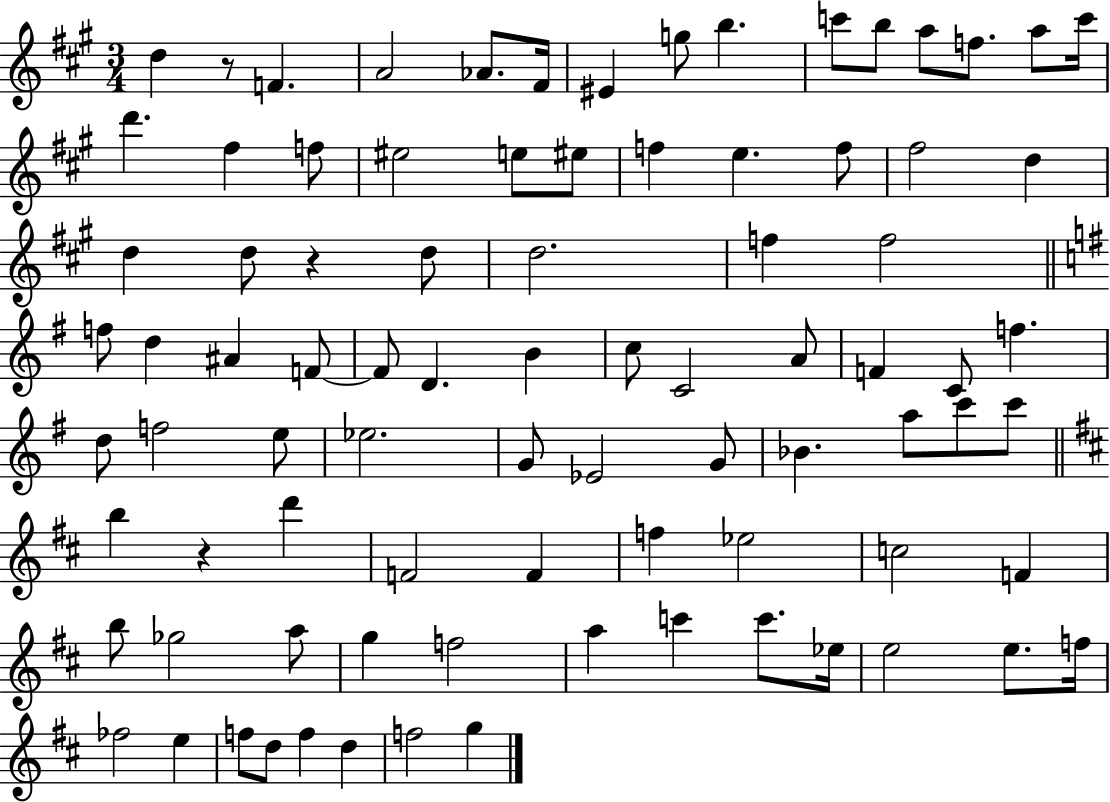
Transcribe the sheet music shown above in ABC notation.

X:1
T:
M:3/4
L:1/8
K:A
d2 z =F3 | A4 _A3/2 F/2 | ^E2 =g b3 | =c' b a =f3/2 a =c'/2 |
d'3 f2 =f | ^e4 =e ^e | =f2 e3 =f | f4 d2 |
d2 d z2 d | d6 | =f2 =f4 ||
K:G
=f d2 ^A2 =F- | =F D3 B2 | c C4 A | =F2 C =f3 |
d =f4 e | _e6 | G _E4 G | _B3 a c' c' ||
K:D
b2 z2 d'2 | =F4 =F2 | =f2 _e4 | =c4 =F2 |
b _g4 a | g2 =f4 | a2 =c'2 =c'3/2 _e/2 | e4 e3/2 =f/2 |
_f4 e2 | =f d =f2 d2 | =f4 g2 |]